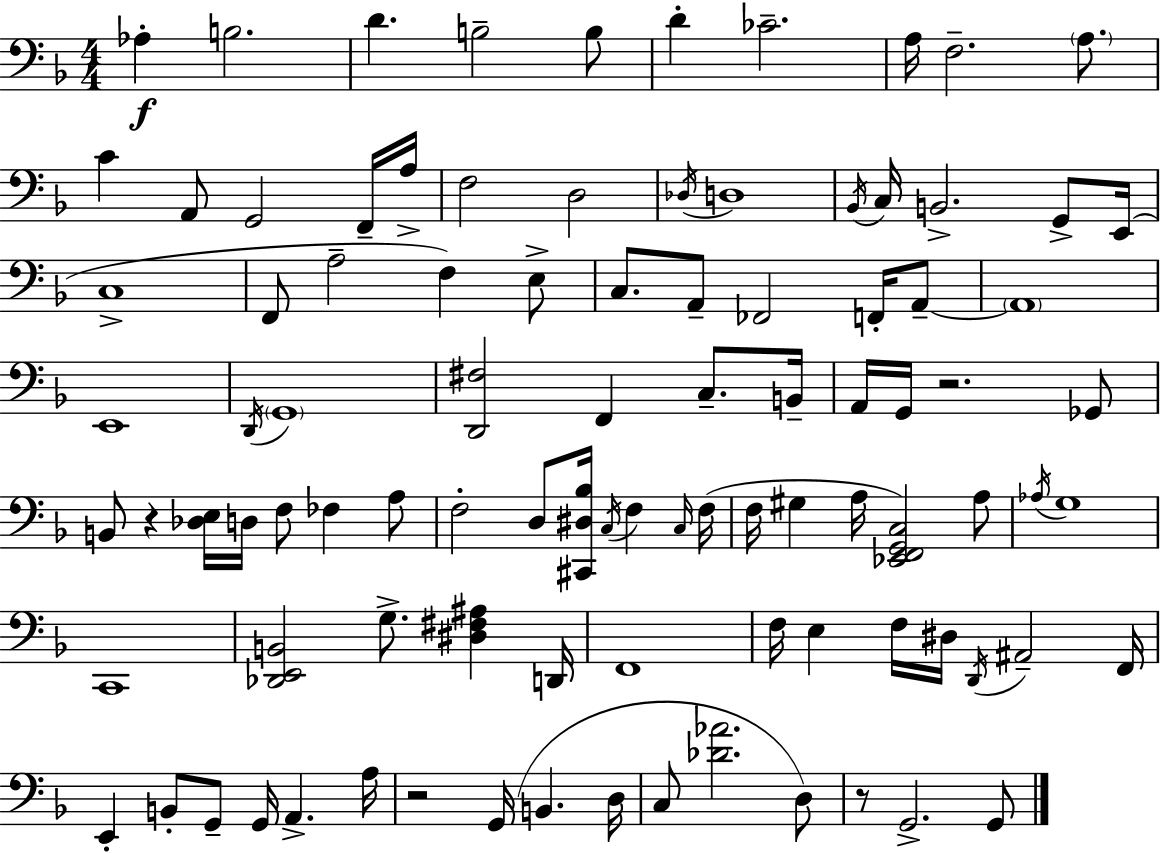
{
  \clef bass
  \numericTimeSignature
  \time 4/4
  \key d \minor
  aes4-.\f b2. | d'4. b2-- b8 | d'4-. ces'2.-- | a16 f2.-- \parenthesize a8. | \break c'4 a,8 g,2 f,16-- a16-> | f2 d2 | \acciaccatura { des16 } d1 | \acciaccatura { bes,16 } c16 b,2.-> g,8-> e,16( | \break c1-> | f,8 a2-- f4) e8-> | c8. a,8-- fes,2 f,16-. a,8--~ | \parenthesize a,1 | \break e,1 | \acciaccatura { d,16 } \parenthesize g,1 | <d, fis>2 f,4 c8.-- b,16-- | a,16 g,16 r2. ges,8 | \break b,8 r4 <des e>16 d16 f8 fes4 a8 | f2-. d8 <cis, dis bes>16 \acciaccatura { c16 } f4 \grace { c16 }( f16 | f16 gis4 a16 <ees, f, g, c>2) a8 | \acciaccatura { aes16 } g1 | \break c,1 | <des, e, b,>2 g8.-> <dis fis ais>4 d,16 | f,1 | f16 e4 f16 dis16 \acciaccatura { d,16 } ais,2-- f,16 | \break e,4-. b,8-. g,8-- g,16 a,4.-> a16 | r2 g,16( b,4. d16 | c8 <des' aes'>2. d8) | r8 g,2.-> g,8 | \break \bar "|."
}